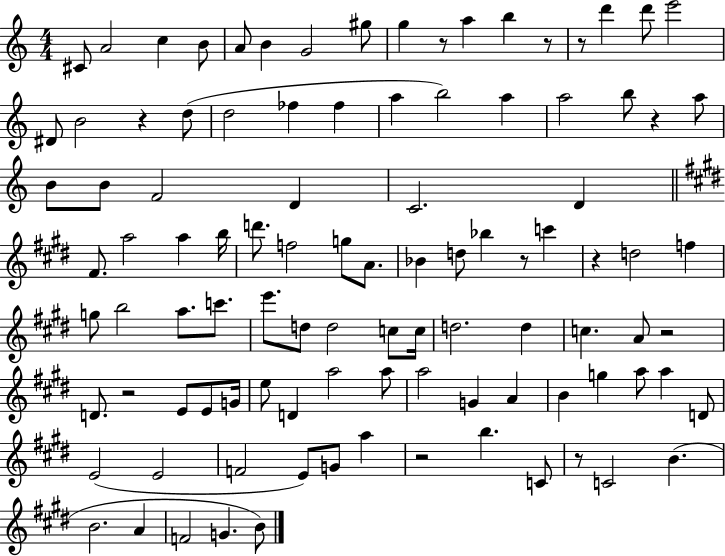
X:1
T:
M:4/4
L:1/8
K:C
^C A4 =c2 B | A B2 G4 ^g | g2 z a2 b2 z | z d'2 d' e'4 |
^D B4 z2 (=d | d4 _f2 _f2 | a2 b4) a2 | a4 b z2 a |
B B F4 D2 | C6 D2 ||
K:E
F3/2 a4 a2 b/2 | =d'3/2 =f4 =g A3/2 | _B2 =d _b2 z =c'2 | z2 =d4 =f2 |
=g b4 a3/2 =c'3/2 | e'3/2 =d =d4 =c =c/2 | =d6 =d2 | =c3 A z4 |
=D3/2 z4 E E =G/2 | e =D2 a4 a | a4 =G2 A2 | B2 =g2 a a2 =D |
(E4 E4 | =F4 E) =G a2 | z4 b3 =C | z =C4 (B3 |
B6 A2 | =F4 =G3 B) |]